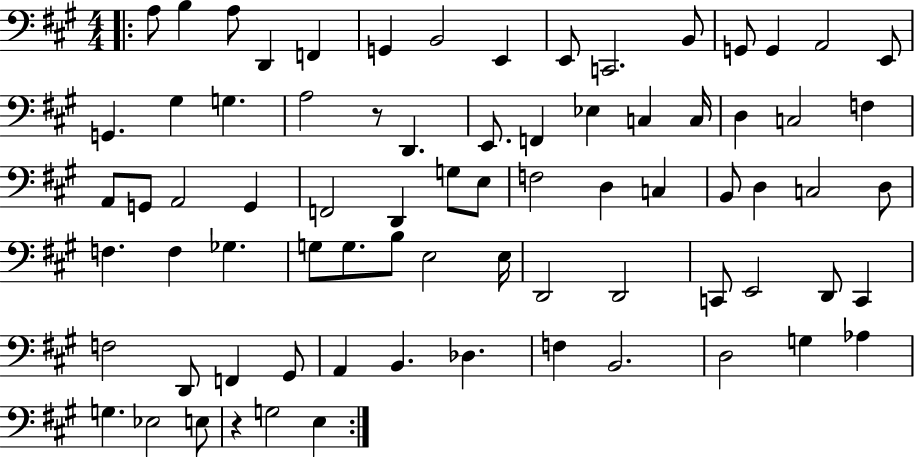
X:1
T:
M:4/4
L:1/8
K:A clef=bass
|: A, B,2 A, D,,2 =F,,2 | =G,,2 B,,4 E,,2 | E,, =C,,6 B,, | =G,, =G,,2 A,,4 E,, |
=G,,3 ^G,2 =G,3 | A,4 z D,,3 | E,,3/2 =F,,2 _E,2 =C,2 =C,/2 | D,2 =C,4 =F,2 |
A,, =G,, A,,4 =G,,2 | =F,,4 D,,2 =G, E, | =F,4 D,2 =C,2 | B,, D,2 =C,4 D, |
=F,3 =F,2 _G,3 | =G, =G,3/2 B, E,4 E,/2 | D,,4 D,,4 | =C,, E,,4 D,, =C,,2 |
=F,4 D,, =F,,2 G,, | A,,2 B,,3 _D,3 | =F,2 B,,6 | D,4 =G,2 _A,2 |
=G,3 _E,4 =E, | z2 =G,4 E,2 :|